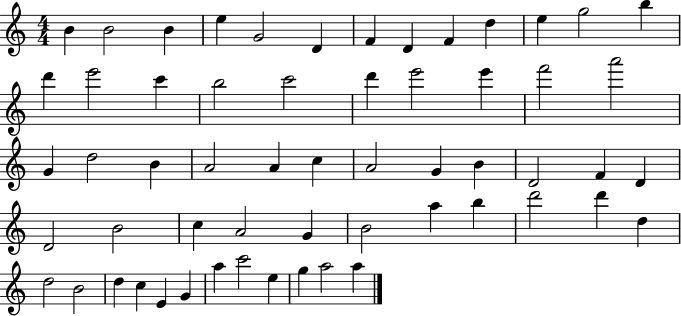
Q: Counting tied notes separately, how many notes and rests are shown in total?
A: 58